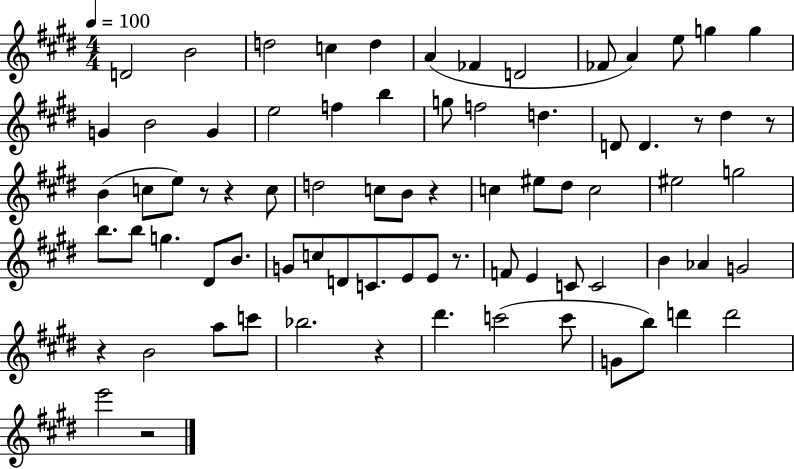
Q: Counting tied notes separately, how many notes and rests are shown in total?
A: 77